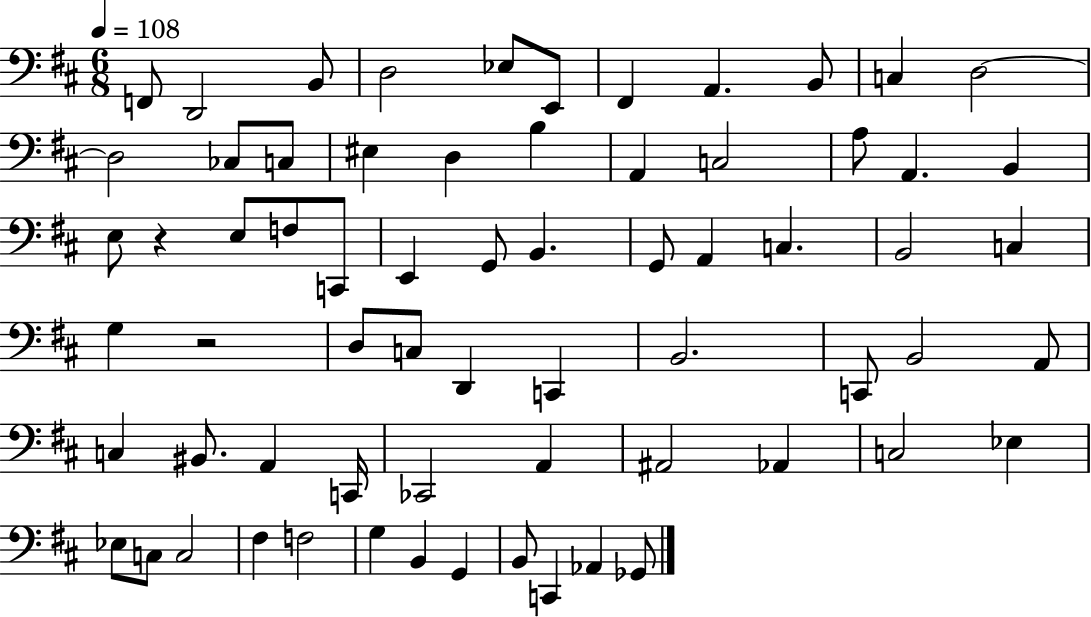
{
  \clef bass
  \numericTimeSignature
  \time 6/8
  \key d \major
  \tempo 4 = 108
  f,8 d,2 b,8 | d2 ees8 e,8 | fis,4 a,4. b,8 | c4 d2~ | \break d2 ces8 c8 | eis4 d4 b4 | a,4 c2 | a8 a,4. b,4 | \break e8 r4 e8 f8 c,8 | e,4 g,8 b,4. | g,8 a,4 c4. | b,2 c4 | \break g4 r2 | d8 c8 d,4 c,4 | b,2. | c,8 b,2 a,8 | \break c4 bis,8. a,4 c,16 | ces,2 a,4 | ais,2 aes,4 | c2 ees4 | \break ees8 c8 c2 | fis4 f2 | g4 b,4 g,4 | b,8 c,4 aes,4 ges,8 | \break \bar "|."
}